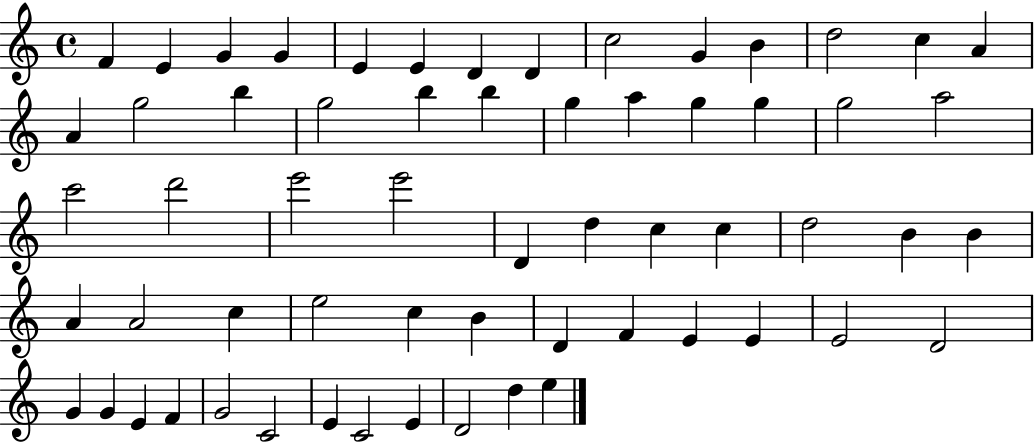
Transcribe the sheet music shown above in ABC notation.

X:1
T:
M:C
L:1/8
K:C
F2 E2 G2 G2 | E2 E2 D2 D2 | c4 G2 B2 | d4 c2 A2 |
A2 g4 b2 | g4 b2 b2 | g2 a2 g2 g2 | g4 a4 |
c'4 d'4 | e'4 e'4 | D2 d2 c2 c2 | d4 B2 B2 |
A2 A4 c2 | e4 c2 B2 | D2 F2 E2 E2 | E4 D4 |
G2 G2 E2 F2 | G4 C4 | E2 C4 E2 | D4 d2 e2 |]